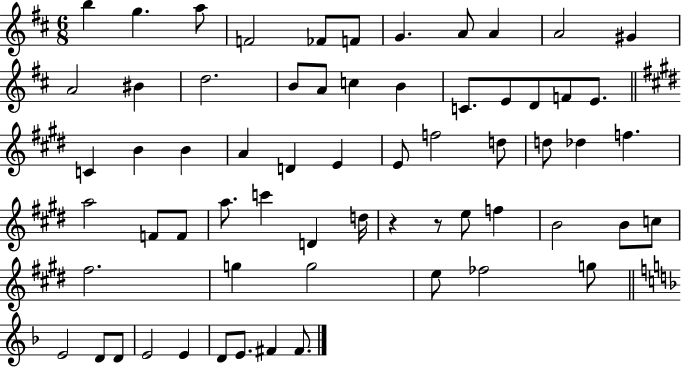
{
  \clef treble
  \numericTimeSignature
  \time 6/8
  \key d \major
  b''4 g''4. a''8 | f'2 fes'8 f'8 | g'4. a'8 a'4 | a'2 gis'4 | \break a'2 bis'4 | d''2. | b'8 a'8 c''4 b'4 | c'8. e'8 d'8 f'8 e'8. | \break \bar "||" \break \key e \major c'4 b'4 b'4 | a'4 d'4 e'4 | e'8 f''2 d''8 | d''8 des''4 f''4. | \break a''2 f'8 f'8 | a''8. c'''4 d'4 d''16 | r4 r8 e''8 f''4 | b'2 b'8 c''8 | \break fis''2. | g''4 g''2 | e''8 fes''2 g''8 | \bar "||" \break \key d \minor e'2 d'8 d'8 | e'2 e'4 | d'8 e'8. fis'4 fis'8. | \bar "|."
}